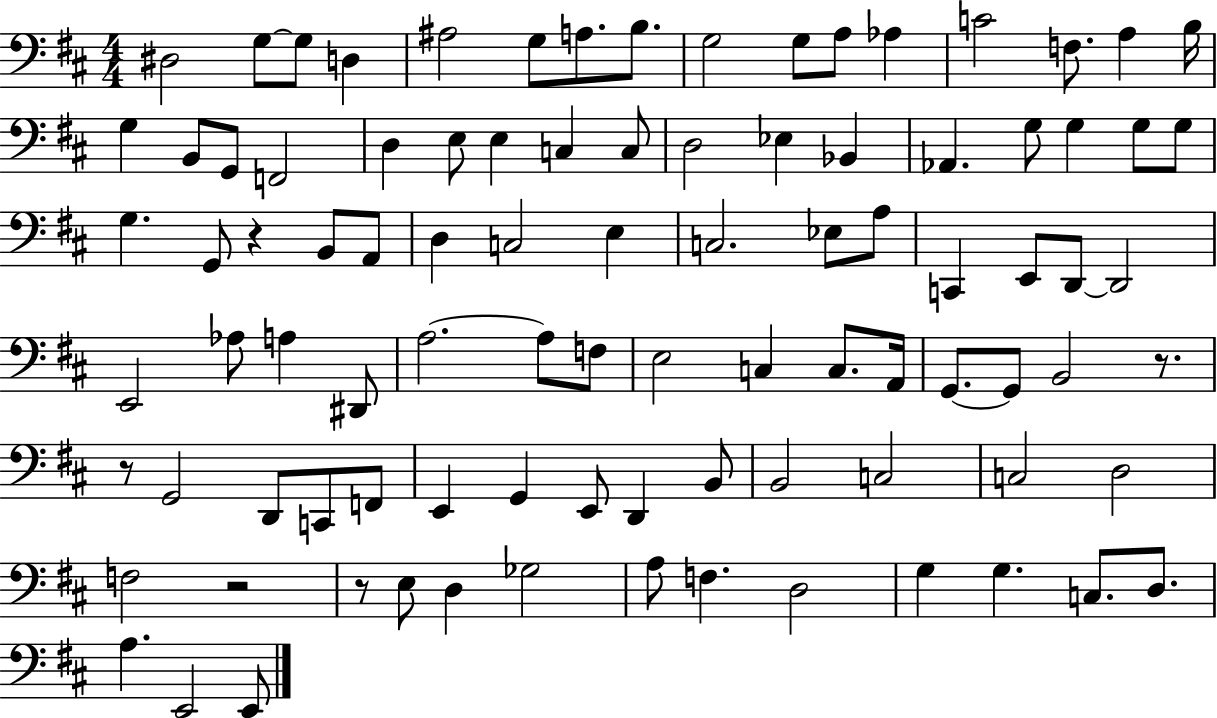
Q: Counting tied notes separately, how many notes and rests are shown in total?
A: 93